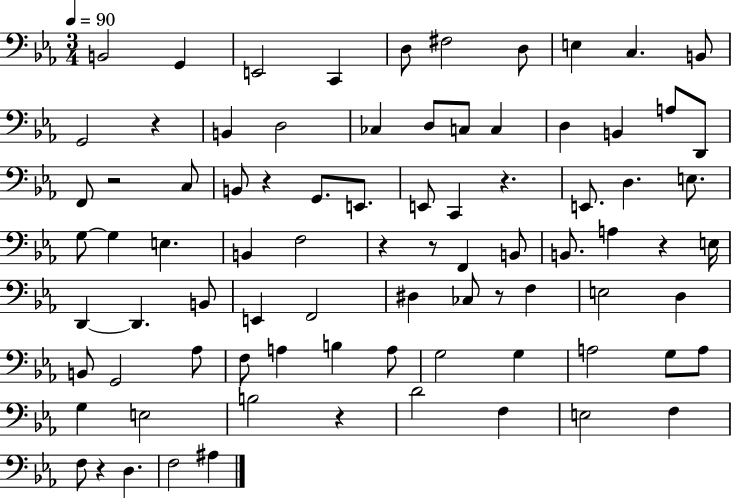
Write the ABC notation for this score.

X:1
T:
M:3/4
L:1/8
Q:1/4=90
K:Eb clef=bass
=B,,4 G,,2 | =E,,4 C,,2 | D, ^F,4 D, | =E,2 C,3 =B,, |
G,,4 z2 | =B,,2 D,4 | _C,2 D, =C, =C,2 | D,2 =B,,2 =A, D,, |
F,, z4 C, | =B,, z2 G,,3/2 =E,,3/2 | =E,, C,,2 z3 | =E,,3/2 D,3 =E,3/2 |
G,- G,2 =E,3 | =B,,2 F,4 | z2 z F,,2 =B,, | =B,,3/2 =A,2 z2 =E,/2 |
D,,2- D,,3 =B,, | =E,,2 F,,4 | ^D,2 _C, z F,2 | =E,4 D,2 |
=B,, G,,4 A, | F, =A,2 =B,2 =A, | G,4 G,2 | =A,4 G, =A, |
G,2 =E,4 | =B,4 z2 | D4 F,2 | =E,4 F,2 |
F, z2 D,3 | F,4 ^A,2 |]